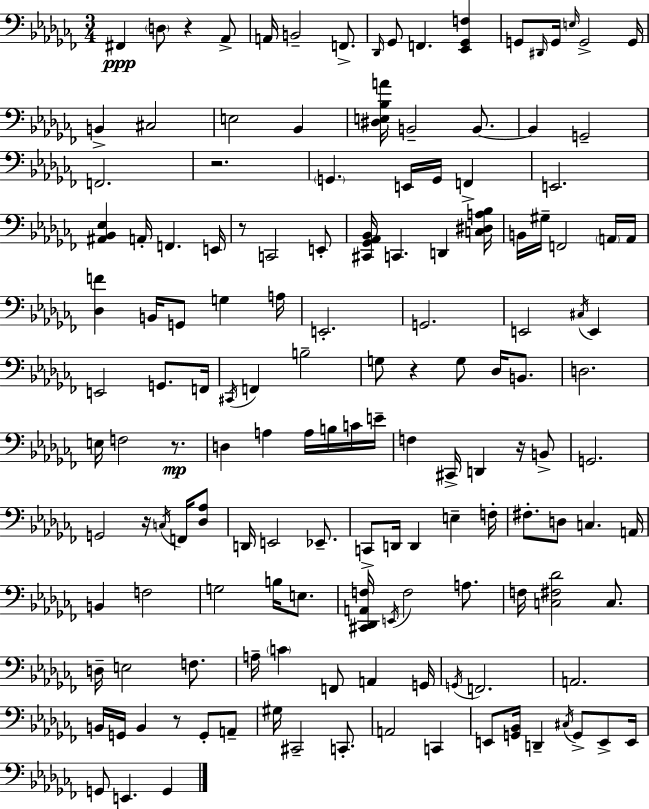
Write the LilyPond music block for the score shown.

{
  \clef bass
  \numericTimeSignature
  \time 3/4
  \key aes \minor
  fis,4\ppp \parenthesize d8 r4 aes,8-> | a,16 b,2-- f,8.-> | \grace { des,16 } ges,8 f,4. <ees, ges, f>4 | g,8 \grace { dis,16 } g,16 \grace { e16 } g,2-> g,16 | \break b,4-> cis2 | e2 bes,4 | <dis e bes a'>16 b,2-- b,8.~ | b,4 g,2-- | \break f,2. | r2. | \parenthesize g,4. e,16 g,16 f,4-> | e,2. | \break <ais, bes, ees>4 a,16-. f,4. e,16 | r8 c,2 e,8-. | <cis, ges, aes, bes,>16 c,4. d,4 <c dis a bes>16 | b,16 gis16-- f,2 \parenthesize a,16 a,16 | \break <des f'>4 b,16 g,8 g4 a16 | e,2.-. | g,2. | e,2 \acciaccatura { cis16 } e,4 | \break e,2 g,8. f,16 | \acciaccatura { cis,16 } f,4 b2-- | g8 r4 g8 des16 b,8. | d2. | \break e16 f2 r8.\mp | d4 a4 a16 b16 c'16 e'16-- | f4 cis,16-> d,4 r16 b,8-> | g,2. | \break g,2 r16 \acciaccatura { c16 } f,16 <des aes>8 | d,16 e,2 ees,8.-- | c,8-> d,16 d,4 e4-- f16-. | fis8.-. d8 c4. a,16 | \break b,4 f2 | g2 b16 e8. | <cis, des, a, f>16 \acciaccatura { e,16 } f2 a8. | f16 <c fis des'>2 c8. | \break d16-- e2 f8. | a16-- \parenthesize c'4 f,8 a,4 g,16 | \acciaccatura { g,16 } f,2. | a,2. | \break b,16 g,16 b,4 r8 g,8-. a,8-- | gis16 cis,2-- c,8.-. | a,2 c,4 | e,8 <g, bes,>16 d,4-- \acciaccatura { cis16 } g,8-> e,8-> e,16 | \break g,8 e,4. g,4 | \bar "|."
}